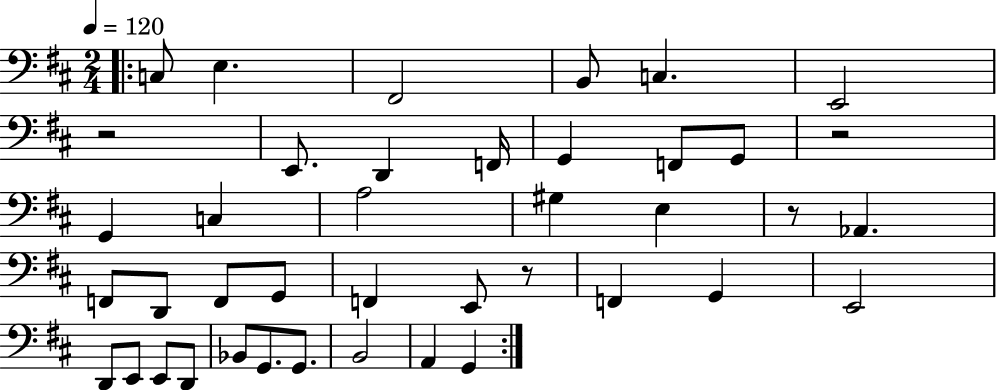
C3/e E3/q. F#2/h B2/e C3/q. E2/h R/h E2/e. D2/q F2/s G2/q F2/e G2/e R/h G2/q C3/q A3/h G#3/q E3/q R/e Ab2/q. F2/e D2/e F2/e G2/e F2/q E2/e R/e F2/q G2/q E2/h D2/e E2/e E2/e D2/e Bb2/e G2/e. G2/e. B2/h A2/q G2/q